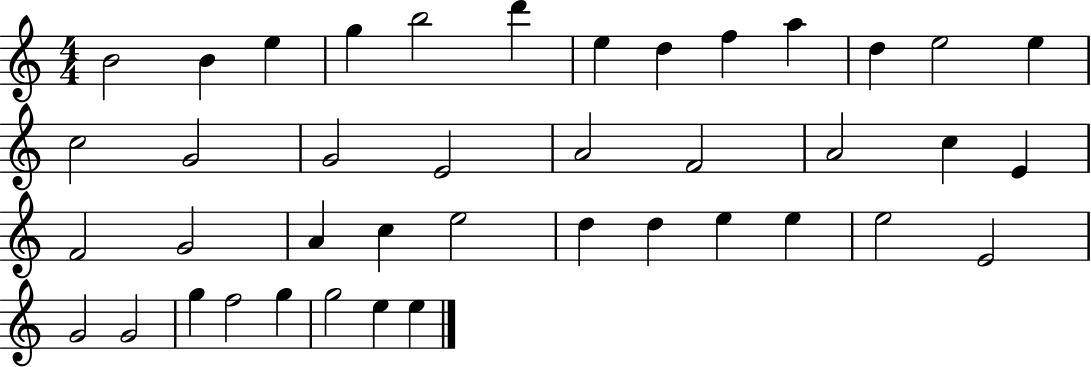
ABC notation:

X:1
T:
M:4/4
L:1/8
K:C
B4 B2 e2 | g2 b4 d'2 | e2 d2 f2 a2 | d2 e4 e2 |
c4 G4 | G4 E4 | A4 F4 | A4 c2 E2 |
F4 G4 | A2 c2 e4 | d2 d2 e2 e2 | e4 E4 |
G4 G4 | g2 f4 g2 | g4 e2 e2 |]